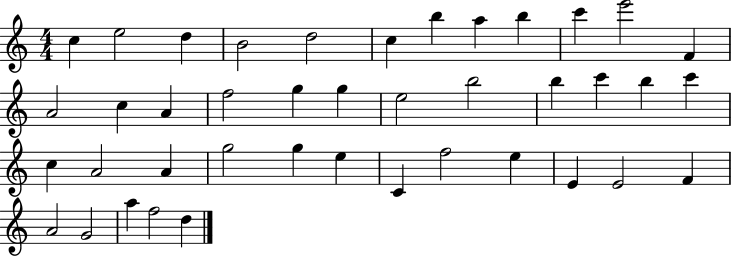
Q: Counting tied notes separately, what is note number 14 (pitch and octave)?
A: C5